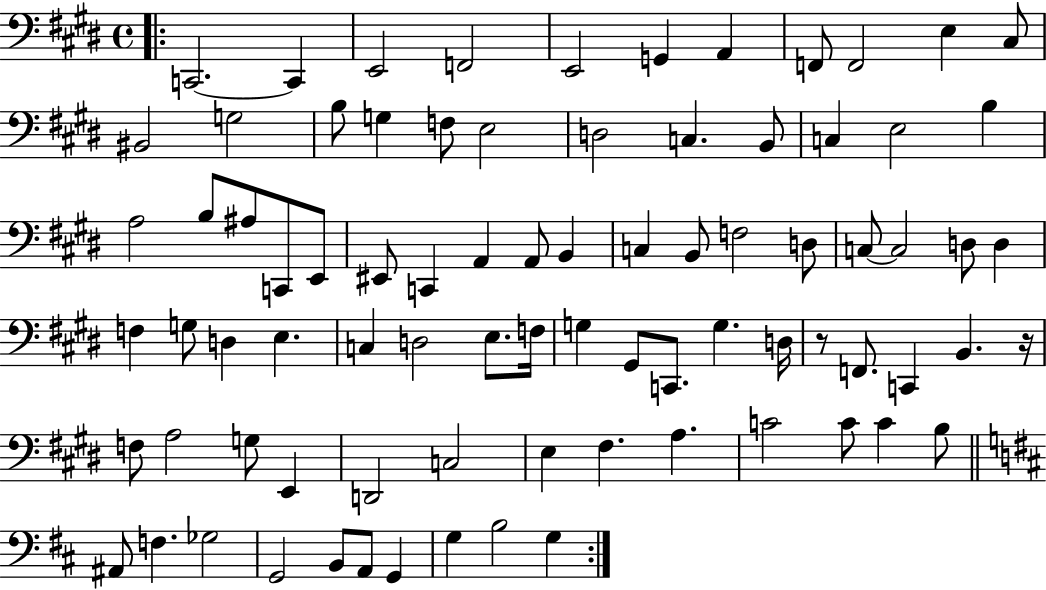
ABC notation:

X:1
T:
M:C
L:1/8
K:E clef=bass
|: =C,,6- =C,,2 | E,,4 =F,,4 | E,,4 =G,,2 A,,2 | =F,, =F,,4 E,2 C, |
^B,,4 =G,4 | B, =G,2 =F, E,4 | =D,4 =C,3 B,, | =C,2 E,4 B,2 |
A,4 B, ^A, =C,, E,, | ^E,, =C,,2 A,,2 A,, B,,2 | =C,2 B,, =F,4 =D, | =C,- =C,4 =D, =D,2 |
=F,2 =G, =D,2 E,3 | =C,2 =D,4 E,3/2 =F,/2 | =G,2 ^G,, =C,,3/2 =G,3 =D,/2 | z =F,,3/2 =C,,2 B,,3 z/2 |
=F, A,4 =G, E,,2 | =D,,4 =C,4 | E,2 F,3 A,3 | =C4 =C =C2 B, ||
K:D clef=bass
^A,, =F,3 _G,4 | G,,4 B,, A,, G,,2 | G,2 B,4 G,2 :|